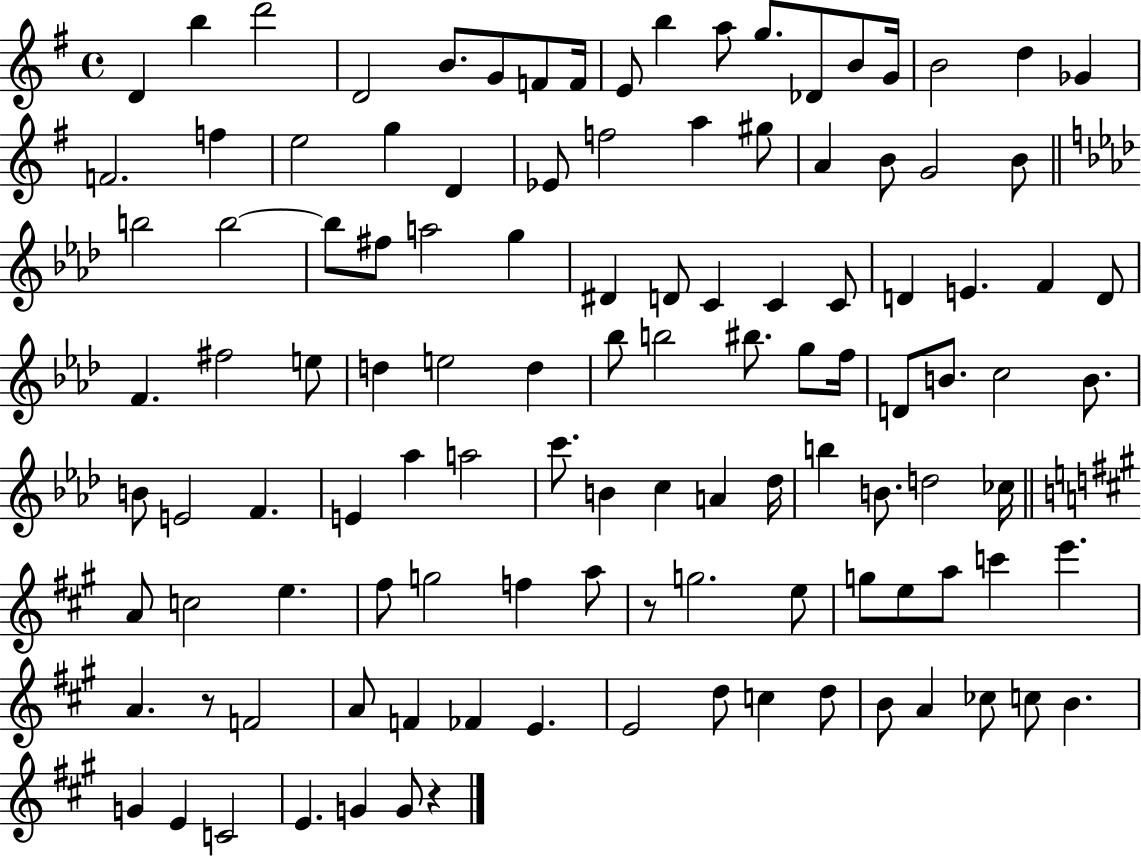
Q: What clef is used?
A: treble